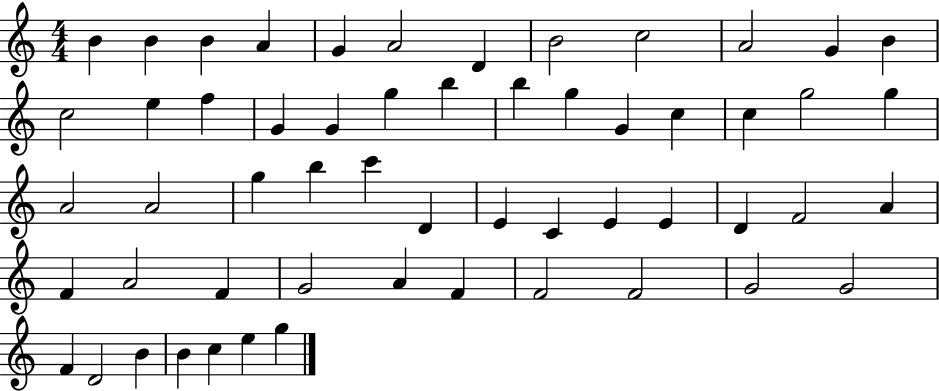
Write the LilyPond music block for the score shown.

{
  \clef treble
  \numericTimeSignature
  \time 4/4
  \key c \major
  b'4 b'4 b'4 a'4 | g'4 a'2 d'4 | b'2 c''2 | a'2 g'4 b'4 | \break c''2 e''4 f''4 | g'4 g'4 g''4 b''4 | b''4 g''4 g'4 c''4 | c''4 g''2 g''4 | \break a'2 a'2 | g''4 b''4 c'''4 d'4 | e'4 c'4 e'4 e'4 | d'4 f'2 a'4 | \break f'4 a'2 f'4 | g'2 a'4 f'4 | f'2 f'2 | g'2 g'2 | \break f'4 d'2 b'4 | b'4 c''4 e''4 g''4 | \bar "|."
}